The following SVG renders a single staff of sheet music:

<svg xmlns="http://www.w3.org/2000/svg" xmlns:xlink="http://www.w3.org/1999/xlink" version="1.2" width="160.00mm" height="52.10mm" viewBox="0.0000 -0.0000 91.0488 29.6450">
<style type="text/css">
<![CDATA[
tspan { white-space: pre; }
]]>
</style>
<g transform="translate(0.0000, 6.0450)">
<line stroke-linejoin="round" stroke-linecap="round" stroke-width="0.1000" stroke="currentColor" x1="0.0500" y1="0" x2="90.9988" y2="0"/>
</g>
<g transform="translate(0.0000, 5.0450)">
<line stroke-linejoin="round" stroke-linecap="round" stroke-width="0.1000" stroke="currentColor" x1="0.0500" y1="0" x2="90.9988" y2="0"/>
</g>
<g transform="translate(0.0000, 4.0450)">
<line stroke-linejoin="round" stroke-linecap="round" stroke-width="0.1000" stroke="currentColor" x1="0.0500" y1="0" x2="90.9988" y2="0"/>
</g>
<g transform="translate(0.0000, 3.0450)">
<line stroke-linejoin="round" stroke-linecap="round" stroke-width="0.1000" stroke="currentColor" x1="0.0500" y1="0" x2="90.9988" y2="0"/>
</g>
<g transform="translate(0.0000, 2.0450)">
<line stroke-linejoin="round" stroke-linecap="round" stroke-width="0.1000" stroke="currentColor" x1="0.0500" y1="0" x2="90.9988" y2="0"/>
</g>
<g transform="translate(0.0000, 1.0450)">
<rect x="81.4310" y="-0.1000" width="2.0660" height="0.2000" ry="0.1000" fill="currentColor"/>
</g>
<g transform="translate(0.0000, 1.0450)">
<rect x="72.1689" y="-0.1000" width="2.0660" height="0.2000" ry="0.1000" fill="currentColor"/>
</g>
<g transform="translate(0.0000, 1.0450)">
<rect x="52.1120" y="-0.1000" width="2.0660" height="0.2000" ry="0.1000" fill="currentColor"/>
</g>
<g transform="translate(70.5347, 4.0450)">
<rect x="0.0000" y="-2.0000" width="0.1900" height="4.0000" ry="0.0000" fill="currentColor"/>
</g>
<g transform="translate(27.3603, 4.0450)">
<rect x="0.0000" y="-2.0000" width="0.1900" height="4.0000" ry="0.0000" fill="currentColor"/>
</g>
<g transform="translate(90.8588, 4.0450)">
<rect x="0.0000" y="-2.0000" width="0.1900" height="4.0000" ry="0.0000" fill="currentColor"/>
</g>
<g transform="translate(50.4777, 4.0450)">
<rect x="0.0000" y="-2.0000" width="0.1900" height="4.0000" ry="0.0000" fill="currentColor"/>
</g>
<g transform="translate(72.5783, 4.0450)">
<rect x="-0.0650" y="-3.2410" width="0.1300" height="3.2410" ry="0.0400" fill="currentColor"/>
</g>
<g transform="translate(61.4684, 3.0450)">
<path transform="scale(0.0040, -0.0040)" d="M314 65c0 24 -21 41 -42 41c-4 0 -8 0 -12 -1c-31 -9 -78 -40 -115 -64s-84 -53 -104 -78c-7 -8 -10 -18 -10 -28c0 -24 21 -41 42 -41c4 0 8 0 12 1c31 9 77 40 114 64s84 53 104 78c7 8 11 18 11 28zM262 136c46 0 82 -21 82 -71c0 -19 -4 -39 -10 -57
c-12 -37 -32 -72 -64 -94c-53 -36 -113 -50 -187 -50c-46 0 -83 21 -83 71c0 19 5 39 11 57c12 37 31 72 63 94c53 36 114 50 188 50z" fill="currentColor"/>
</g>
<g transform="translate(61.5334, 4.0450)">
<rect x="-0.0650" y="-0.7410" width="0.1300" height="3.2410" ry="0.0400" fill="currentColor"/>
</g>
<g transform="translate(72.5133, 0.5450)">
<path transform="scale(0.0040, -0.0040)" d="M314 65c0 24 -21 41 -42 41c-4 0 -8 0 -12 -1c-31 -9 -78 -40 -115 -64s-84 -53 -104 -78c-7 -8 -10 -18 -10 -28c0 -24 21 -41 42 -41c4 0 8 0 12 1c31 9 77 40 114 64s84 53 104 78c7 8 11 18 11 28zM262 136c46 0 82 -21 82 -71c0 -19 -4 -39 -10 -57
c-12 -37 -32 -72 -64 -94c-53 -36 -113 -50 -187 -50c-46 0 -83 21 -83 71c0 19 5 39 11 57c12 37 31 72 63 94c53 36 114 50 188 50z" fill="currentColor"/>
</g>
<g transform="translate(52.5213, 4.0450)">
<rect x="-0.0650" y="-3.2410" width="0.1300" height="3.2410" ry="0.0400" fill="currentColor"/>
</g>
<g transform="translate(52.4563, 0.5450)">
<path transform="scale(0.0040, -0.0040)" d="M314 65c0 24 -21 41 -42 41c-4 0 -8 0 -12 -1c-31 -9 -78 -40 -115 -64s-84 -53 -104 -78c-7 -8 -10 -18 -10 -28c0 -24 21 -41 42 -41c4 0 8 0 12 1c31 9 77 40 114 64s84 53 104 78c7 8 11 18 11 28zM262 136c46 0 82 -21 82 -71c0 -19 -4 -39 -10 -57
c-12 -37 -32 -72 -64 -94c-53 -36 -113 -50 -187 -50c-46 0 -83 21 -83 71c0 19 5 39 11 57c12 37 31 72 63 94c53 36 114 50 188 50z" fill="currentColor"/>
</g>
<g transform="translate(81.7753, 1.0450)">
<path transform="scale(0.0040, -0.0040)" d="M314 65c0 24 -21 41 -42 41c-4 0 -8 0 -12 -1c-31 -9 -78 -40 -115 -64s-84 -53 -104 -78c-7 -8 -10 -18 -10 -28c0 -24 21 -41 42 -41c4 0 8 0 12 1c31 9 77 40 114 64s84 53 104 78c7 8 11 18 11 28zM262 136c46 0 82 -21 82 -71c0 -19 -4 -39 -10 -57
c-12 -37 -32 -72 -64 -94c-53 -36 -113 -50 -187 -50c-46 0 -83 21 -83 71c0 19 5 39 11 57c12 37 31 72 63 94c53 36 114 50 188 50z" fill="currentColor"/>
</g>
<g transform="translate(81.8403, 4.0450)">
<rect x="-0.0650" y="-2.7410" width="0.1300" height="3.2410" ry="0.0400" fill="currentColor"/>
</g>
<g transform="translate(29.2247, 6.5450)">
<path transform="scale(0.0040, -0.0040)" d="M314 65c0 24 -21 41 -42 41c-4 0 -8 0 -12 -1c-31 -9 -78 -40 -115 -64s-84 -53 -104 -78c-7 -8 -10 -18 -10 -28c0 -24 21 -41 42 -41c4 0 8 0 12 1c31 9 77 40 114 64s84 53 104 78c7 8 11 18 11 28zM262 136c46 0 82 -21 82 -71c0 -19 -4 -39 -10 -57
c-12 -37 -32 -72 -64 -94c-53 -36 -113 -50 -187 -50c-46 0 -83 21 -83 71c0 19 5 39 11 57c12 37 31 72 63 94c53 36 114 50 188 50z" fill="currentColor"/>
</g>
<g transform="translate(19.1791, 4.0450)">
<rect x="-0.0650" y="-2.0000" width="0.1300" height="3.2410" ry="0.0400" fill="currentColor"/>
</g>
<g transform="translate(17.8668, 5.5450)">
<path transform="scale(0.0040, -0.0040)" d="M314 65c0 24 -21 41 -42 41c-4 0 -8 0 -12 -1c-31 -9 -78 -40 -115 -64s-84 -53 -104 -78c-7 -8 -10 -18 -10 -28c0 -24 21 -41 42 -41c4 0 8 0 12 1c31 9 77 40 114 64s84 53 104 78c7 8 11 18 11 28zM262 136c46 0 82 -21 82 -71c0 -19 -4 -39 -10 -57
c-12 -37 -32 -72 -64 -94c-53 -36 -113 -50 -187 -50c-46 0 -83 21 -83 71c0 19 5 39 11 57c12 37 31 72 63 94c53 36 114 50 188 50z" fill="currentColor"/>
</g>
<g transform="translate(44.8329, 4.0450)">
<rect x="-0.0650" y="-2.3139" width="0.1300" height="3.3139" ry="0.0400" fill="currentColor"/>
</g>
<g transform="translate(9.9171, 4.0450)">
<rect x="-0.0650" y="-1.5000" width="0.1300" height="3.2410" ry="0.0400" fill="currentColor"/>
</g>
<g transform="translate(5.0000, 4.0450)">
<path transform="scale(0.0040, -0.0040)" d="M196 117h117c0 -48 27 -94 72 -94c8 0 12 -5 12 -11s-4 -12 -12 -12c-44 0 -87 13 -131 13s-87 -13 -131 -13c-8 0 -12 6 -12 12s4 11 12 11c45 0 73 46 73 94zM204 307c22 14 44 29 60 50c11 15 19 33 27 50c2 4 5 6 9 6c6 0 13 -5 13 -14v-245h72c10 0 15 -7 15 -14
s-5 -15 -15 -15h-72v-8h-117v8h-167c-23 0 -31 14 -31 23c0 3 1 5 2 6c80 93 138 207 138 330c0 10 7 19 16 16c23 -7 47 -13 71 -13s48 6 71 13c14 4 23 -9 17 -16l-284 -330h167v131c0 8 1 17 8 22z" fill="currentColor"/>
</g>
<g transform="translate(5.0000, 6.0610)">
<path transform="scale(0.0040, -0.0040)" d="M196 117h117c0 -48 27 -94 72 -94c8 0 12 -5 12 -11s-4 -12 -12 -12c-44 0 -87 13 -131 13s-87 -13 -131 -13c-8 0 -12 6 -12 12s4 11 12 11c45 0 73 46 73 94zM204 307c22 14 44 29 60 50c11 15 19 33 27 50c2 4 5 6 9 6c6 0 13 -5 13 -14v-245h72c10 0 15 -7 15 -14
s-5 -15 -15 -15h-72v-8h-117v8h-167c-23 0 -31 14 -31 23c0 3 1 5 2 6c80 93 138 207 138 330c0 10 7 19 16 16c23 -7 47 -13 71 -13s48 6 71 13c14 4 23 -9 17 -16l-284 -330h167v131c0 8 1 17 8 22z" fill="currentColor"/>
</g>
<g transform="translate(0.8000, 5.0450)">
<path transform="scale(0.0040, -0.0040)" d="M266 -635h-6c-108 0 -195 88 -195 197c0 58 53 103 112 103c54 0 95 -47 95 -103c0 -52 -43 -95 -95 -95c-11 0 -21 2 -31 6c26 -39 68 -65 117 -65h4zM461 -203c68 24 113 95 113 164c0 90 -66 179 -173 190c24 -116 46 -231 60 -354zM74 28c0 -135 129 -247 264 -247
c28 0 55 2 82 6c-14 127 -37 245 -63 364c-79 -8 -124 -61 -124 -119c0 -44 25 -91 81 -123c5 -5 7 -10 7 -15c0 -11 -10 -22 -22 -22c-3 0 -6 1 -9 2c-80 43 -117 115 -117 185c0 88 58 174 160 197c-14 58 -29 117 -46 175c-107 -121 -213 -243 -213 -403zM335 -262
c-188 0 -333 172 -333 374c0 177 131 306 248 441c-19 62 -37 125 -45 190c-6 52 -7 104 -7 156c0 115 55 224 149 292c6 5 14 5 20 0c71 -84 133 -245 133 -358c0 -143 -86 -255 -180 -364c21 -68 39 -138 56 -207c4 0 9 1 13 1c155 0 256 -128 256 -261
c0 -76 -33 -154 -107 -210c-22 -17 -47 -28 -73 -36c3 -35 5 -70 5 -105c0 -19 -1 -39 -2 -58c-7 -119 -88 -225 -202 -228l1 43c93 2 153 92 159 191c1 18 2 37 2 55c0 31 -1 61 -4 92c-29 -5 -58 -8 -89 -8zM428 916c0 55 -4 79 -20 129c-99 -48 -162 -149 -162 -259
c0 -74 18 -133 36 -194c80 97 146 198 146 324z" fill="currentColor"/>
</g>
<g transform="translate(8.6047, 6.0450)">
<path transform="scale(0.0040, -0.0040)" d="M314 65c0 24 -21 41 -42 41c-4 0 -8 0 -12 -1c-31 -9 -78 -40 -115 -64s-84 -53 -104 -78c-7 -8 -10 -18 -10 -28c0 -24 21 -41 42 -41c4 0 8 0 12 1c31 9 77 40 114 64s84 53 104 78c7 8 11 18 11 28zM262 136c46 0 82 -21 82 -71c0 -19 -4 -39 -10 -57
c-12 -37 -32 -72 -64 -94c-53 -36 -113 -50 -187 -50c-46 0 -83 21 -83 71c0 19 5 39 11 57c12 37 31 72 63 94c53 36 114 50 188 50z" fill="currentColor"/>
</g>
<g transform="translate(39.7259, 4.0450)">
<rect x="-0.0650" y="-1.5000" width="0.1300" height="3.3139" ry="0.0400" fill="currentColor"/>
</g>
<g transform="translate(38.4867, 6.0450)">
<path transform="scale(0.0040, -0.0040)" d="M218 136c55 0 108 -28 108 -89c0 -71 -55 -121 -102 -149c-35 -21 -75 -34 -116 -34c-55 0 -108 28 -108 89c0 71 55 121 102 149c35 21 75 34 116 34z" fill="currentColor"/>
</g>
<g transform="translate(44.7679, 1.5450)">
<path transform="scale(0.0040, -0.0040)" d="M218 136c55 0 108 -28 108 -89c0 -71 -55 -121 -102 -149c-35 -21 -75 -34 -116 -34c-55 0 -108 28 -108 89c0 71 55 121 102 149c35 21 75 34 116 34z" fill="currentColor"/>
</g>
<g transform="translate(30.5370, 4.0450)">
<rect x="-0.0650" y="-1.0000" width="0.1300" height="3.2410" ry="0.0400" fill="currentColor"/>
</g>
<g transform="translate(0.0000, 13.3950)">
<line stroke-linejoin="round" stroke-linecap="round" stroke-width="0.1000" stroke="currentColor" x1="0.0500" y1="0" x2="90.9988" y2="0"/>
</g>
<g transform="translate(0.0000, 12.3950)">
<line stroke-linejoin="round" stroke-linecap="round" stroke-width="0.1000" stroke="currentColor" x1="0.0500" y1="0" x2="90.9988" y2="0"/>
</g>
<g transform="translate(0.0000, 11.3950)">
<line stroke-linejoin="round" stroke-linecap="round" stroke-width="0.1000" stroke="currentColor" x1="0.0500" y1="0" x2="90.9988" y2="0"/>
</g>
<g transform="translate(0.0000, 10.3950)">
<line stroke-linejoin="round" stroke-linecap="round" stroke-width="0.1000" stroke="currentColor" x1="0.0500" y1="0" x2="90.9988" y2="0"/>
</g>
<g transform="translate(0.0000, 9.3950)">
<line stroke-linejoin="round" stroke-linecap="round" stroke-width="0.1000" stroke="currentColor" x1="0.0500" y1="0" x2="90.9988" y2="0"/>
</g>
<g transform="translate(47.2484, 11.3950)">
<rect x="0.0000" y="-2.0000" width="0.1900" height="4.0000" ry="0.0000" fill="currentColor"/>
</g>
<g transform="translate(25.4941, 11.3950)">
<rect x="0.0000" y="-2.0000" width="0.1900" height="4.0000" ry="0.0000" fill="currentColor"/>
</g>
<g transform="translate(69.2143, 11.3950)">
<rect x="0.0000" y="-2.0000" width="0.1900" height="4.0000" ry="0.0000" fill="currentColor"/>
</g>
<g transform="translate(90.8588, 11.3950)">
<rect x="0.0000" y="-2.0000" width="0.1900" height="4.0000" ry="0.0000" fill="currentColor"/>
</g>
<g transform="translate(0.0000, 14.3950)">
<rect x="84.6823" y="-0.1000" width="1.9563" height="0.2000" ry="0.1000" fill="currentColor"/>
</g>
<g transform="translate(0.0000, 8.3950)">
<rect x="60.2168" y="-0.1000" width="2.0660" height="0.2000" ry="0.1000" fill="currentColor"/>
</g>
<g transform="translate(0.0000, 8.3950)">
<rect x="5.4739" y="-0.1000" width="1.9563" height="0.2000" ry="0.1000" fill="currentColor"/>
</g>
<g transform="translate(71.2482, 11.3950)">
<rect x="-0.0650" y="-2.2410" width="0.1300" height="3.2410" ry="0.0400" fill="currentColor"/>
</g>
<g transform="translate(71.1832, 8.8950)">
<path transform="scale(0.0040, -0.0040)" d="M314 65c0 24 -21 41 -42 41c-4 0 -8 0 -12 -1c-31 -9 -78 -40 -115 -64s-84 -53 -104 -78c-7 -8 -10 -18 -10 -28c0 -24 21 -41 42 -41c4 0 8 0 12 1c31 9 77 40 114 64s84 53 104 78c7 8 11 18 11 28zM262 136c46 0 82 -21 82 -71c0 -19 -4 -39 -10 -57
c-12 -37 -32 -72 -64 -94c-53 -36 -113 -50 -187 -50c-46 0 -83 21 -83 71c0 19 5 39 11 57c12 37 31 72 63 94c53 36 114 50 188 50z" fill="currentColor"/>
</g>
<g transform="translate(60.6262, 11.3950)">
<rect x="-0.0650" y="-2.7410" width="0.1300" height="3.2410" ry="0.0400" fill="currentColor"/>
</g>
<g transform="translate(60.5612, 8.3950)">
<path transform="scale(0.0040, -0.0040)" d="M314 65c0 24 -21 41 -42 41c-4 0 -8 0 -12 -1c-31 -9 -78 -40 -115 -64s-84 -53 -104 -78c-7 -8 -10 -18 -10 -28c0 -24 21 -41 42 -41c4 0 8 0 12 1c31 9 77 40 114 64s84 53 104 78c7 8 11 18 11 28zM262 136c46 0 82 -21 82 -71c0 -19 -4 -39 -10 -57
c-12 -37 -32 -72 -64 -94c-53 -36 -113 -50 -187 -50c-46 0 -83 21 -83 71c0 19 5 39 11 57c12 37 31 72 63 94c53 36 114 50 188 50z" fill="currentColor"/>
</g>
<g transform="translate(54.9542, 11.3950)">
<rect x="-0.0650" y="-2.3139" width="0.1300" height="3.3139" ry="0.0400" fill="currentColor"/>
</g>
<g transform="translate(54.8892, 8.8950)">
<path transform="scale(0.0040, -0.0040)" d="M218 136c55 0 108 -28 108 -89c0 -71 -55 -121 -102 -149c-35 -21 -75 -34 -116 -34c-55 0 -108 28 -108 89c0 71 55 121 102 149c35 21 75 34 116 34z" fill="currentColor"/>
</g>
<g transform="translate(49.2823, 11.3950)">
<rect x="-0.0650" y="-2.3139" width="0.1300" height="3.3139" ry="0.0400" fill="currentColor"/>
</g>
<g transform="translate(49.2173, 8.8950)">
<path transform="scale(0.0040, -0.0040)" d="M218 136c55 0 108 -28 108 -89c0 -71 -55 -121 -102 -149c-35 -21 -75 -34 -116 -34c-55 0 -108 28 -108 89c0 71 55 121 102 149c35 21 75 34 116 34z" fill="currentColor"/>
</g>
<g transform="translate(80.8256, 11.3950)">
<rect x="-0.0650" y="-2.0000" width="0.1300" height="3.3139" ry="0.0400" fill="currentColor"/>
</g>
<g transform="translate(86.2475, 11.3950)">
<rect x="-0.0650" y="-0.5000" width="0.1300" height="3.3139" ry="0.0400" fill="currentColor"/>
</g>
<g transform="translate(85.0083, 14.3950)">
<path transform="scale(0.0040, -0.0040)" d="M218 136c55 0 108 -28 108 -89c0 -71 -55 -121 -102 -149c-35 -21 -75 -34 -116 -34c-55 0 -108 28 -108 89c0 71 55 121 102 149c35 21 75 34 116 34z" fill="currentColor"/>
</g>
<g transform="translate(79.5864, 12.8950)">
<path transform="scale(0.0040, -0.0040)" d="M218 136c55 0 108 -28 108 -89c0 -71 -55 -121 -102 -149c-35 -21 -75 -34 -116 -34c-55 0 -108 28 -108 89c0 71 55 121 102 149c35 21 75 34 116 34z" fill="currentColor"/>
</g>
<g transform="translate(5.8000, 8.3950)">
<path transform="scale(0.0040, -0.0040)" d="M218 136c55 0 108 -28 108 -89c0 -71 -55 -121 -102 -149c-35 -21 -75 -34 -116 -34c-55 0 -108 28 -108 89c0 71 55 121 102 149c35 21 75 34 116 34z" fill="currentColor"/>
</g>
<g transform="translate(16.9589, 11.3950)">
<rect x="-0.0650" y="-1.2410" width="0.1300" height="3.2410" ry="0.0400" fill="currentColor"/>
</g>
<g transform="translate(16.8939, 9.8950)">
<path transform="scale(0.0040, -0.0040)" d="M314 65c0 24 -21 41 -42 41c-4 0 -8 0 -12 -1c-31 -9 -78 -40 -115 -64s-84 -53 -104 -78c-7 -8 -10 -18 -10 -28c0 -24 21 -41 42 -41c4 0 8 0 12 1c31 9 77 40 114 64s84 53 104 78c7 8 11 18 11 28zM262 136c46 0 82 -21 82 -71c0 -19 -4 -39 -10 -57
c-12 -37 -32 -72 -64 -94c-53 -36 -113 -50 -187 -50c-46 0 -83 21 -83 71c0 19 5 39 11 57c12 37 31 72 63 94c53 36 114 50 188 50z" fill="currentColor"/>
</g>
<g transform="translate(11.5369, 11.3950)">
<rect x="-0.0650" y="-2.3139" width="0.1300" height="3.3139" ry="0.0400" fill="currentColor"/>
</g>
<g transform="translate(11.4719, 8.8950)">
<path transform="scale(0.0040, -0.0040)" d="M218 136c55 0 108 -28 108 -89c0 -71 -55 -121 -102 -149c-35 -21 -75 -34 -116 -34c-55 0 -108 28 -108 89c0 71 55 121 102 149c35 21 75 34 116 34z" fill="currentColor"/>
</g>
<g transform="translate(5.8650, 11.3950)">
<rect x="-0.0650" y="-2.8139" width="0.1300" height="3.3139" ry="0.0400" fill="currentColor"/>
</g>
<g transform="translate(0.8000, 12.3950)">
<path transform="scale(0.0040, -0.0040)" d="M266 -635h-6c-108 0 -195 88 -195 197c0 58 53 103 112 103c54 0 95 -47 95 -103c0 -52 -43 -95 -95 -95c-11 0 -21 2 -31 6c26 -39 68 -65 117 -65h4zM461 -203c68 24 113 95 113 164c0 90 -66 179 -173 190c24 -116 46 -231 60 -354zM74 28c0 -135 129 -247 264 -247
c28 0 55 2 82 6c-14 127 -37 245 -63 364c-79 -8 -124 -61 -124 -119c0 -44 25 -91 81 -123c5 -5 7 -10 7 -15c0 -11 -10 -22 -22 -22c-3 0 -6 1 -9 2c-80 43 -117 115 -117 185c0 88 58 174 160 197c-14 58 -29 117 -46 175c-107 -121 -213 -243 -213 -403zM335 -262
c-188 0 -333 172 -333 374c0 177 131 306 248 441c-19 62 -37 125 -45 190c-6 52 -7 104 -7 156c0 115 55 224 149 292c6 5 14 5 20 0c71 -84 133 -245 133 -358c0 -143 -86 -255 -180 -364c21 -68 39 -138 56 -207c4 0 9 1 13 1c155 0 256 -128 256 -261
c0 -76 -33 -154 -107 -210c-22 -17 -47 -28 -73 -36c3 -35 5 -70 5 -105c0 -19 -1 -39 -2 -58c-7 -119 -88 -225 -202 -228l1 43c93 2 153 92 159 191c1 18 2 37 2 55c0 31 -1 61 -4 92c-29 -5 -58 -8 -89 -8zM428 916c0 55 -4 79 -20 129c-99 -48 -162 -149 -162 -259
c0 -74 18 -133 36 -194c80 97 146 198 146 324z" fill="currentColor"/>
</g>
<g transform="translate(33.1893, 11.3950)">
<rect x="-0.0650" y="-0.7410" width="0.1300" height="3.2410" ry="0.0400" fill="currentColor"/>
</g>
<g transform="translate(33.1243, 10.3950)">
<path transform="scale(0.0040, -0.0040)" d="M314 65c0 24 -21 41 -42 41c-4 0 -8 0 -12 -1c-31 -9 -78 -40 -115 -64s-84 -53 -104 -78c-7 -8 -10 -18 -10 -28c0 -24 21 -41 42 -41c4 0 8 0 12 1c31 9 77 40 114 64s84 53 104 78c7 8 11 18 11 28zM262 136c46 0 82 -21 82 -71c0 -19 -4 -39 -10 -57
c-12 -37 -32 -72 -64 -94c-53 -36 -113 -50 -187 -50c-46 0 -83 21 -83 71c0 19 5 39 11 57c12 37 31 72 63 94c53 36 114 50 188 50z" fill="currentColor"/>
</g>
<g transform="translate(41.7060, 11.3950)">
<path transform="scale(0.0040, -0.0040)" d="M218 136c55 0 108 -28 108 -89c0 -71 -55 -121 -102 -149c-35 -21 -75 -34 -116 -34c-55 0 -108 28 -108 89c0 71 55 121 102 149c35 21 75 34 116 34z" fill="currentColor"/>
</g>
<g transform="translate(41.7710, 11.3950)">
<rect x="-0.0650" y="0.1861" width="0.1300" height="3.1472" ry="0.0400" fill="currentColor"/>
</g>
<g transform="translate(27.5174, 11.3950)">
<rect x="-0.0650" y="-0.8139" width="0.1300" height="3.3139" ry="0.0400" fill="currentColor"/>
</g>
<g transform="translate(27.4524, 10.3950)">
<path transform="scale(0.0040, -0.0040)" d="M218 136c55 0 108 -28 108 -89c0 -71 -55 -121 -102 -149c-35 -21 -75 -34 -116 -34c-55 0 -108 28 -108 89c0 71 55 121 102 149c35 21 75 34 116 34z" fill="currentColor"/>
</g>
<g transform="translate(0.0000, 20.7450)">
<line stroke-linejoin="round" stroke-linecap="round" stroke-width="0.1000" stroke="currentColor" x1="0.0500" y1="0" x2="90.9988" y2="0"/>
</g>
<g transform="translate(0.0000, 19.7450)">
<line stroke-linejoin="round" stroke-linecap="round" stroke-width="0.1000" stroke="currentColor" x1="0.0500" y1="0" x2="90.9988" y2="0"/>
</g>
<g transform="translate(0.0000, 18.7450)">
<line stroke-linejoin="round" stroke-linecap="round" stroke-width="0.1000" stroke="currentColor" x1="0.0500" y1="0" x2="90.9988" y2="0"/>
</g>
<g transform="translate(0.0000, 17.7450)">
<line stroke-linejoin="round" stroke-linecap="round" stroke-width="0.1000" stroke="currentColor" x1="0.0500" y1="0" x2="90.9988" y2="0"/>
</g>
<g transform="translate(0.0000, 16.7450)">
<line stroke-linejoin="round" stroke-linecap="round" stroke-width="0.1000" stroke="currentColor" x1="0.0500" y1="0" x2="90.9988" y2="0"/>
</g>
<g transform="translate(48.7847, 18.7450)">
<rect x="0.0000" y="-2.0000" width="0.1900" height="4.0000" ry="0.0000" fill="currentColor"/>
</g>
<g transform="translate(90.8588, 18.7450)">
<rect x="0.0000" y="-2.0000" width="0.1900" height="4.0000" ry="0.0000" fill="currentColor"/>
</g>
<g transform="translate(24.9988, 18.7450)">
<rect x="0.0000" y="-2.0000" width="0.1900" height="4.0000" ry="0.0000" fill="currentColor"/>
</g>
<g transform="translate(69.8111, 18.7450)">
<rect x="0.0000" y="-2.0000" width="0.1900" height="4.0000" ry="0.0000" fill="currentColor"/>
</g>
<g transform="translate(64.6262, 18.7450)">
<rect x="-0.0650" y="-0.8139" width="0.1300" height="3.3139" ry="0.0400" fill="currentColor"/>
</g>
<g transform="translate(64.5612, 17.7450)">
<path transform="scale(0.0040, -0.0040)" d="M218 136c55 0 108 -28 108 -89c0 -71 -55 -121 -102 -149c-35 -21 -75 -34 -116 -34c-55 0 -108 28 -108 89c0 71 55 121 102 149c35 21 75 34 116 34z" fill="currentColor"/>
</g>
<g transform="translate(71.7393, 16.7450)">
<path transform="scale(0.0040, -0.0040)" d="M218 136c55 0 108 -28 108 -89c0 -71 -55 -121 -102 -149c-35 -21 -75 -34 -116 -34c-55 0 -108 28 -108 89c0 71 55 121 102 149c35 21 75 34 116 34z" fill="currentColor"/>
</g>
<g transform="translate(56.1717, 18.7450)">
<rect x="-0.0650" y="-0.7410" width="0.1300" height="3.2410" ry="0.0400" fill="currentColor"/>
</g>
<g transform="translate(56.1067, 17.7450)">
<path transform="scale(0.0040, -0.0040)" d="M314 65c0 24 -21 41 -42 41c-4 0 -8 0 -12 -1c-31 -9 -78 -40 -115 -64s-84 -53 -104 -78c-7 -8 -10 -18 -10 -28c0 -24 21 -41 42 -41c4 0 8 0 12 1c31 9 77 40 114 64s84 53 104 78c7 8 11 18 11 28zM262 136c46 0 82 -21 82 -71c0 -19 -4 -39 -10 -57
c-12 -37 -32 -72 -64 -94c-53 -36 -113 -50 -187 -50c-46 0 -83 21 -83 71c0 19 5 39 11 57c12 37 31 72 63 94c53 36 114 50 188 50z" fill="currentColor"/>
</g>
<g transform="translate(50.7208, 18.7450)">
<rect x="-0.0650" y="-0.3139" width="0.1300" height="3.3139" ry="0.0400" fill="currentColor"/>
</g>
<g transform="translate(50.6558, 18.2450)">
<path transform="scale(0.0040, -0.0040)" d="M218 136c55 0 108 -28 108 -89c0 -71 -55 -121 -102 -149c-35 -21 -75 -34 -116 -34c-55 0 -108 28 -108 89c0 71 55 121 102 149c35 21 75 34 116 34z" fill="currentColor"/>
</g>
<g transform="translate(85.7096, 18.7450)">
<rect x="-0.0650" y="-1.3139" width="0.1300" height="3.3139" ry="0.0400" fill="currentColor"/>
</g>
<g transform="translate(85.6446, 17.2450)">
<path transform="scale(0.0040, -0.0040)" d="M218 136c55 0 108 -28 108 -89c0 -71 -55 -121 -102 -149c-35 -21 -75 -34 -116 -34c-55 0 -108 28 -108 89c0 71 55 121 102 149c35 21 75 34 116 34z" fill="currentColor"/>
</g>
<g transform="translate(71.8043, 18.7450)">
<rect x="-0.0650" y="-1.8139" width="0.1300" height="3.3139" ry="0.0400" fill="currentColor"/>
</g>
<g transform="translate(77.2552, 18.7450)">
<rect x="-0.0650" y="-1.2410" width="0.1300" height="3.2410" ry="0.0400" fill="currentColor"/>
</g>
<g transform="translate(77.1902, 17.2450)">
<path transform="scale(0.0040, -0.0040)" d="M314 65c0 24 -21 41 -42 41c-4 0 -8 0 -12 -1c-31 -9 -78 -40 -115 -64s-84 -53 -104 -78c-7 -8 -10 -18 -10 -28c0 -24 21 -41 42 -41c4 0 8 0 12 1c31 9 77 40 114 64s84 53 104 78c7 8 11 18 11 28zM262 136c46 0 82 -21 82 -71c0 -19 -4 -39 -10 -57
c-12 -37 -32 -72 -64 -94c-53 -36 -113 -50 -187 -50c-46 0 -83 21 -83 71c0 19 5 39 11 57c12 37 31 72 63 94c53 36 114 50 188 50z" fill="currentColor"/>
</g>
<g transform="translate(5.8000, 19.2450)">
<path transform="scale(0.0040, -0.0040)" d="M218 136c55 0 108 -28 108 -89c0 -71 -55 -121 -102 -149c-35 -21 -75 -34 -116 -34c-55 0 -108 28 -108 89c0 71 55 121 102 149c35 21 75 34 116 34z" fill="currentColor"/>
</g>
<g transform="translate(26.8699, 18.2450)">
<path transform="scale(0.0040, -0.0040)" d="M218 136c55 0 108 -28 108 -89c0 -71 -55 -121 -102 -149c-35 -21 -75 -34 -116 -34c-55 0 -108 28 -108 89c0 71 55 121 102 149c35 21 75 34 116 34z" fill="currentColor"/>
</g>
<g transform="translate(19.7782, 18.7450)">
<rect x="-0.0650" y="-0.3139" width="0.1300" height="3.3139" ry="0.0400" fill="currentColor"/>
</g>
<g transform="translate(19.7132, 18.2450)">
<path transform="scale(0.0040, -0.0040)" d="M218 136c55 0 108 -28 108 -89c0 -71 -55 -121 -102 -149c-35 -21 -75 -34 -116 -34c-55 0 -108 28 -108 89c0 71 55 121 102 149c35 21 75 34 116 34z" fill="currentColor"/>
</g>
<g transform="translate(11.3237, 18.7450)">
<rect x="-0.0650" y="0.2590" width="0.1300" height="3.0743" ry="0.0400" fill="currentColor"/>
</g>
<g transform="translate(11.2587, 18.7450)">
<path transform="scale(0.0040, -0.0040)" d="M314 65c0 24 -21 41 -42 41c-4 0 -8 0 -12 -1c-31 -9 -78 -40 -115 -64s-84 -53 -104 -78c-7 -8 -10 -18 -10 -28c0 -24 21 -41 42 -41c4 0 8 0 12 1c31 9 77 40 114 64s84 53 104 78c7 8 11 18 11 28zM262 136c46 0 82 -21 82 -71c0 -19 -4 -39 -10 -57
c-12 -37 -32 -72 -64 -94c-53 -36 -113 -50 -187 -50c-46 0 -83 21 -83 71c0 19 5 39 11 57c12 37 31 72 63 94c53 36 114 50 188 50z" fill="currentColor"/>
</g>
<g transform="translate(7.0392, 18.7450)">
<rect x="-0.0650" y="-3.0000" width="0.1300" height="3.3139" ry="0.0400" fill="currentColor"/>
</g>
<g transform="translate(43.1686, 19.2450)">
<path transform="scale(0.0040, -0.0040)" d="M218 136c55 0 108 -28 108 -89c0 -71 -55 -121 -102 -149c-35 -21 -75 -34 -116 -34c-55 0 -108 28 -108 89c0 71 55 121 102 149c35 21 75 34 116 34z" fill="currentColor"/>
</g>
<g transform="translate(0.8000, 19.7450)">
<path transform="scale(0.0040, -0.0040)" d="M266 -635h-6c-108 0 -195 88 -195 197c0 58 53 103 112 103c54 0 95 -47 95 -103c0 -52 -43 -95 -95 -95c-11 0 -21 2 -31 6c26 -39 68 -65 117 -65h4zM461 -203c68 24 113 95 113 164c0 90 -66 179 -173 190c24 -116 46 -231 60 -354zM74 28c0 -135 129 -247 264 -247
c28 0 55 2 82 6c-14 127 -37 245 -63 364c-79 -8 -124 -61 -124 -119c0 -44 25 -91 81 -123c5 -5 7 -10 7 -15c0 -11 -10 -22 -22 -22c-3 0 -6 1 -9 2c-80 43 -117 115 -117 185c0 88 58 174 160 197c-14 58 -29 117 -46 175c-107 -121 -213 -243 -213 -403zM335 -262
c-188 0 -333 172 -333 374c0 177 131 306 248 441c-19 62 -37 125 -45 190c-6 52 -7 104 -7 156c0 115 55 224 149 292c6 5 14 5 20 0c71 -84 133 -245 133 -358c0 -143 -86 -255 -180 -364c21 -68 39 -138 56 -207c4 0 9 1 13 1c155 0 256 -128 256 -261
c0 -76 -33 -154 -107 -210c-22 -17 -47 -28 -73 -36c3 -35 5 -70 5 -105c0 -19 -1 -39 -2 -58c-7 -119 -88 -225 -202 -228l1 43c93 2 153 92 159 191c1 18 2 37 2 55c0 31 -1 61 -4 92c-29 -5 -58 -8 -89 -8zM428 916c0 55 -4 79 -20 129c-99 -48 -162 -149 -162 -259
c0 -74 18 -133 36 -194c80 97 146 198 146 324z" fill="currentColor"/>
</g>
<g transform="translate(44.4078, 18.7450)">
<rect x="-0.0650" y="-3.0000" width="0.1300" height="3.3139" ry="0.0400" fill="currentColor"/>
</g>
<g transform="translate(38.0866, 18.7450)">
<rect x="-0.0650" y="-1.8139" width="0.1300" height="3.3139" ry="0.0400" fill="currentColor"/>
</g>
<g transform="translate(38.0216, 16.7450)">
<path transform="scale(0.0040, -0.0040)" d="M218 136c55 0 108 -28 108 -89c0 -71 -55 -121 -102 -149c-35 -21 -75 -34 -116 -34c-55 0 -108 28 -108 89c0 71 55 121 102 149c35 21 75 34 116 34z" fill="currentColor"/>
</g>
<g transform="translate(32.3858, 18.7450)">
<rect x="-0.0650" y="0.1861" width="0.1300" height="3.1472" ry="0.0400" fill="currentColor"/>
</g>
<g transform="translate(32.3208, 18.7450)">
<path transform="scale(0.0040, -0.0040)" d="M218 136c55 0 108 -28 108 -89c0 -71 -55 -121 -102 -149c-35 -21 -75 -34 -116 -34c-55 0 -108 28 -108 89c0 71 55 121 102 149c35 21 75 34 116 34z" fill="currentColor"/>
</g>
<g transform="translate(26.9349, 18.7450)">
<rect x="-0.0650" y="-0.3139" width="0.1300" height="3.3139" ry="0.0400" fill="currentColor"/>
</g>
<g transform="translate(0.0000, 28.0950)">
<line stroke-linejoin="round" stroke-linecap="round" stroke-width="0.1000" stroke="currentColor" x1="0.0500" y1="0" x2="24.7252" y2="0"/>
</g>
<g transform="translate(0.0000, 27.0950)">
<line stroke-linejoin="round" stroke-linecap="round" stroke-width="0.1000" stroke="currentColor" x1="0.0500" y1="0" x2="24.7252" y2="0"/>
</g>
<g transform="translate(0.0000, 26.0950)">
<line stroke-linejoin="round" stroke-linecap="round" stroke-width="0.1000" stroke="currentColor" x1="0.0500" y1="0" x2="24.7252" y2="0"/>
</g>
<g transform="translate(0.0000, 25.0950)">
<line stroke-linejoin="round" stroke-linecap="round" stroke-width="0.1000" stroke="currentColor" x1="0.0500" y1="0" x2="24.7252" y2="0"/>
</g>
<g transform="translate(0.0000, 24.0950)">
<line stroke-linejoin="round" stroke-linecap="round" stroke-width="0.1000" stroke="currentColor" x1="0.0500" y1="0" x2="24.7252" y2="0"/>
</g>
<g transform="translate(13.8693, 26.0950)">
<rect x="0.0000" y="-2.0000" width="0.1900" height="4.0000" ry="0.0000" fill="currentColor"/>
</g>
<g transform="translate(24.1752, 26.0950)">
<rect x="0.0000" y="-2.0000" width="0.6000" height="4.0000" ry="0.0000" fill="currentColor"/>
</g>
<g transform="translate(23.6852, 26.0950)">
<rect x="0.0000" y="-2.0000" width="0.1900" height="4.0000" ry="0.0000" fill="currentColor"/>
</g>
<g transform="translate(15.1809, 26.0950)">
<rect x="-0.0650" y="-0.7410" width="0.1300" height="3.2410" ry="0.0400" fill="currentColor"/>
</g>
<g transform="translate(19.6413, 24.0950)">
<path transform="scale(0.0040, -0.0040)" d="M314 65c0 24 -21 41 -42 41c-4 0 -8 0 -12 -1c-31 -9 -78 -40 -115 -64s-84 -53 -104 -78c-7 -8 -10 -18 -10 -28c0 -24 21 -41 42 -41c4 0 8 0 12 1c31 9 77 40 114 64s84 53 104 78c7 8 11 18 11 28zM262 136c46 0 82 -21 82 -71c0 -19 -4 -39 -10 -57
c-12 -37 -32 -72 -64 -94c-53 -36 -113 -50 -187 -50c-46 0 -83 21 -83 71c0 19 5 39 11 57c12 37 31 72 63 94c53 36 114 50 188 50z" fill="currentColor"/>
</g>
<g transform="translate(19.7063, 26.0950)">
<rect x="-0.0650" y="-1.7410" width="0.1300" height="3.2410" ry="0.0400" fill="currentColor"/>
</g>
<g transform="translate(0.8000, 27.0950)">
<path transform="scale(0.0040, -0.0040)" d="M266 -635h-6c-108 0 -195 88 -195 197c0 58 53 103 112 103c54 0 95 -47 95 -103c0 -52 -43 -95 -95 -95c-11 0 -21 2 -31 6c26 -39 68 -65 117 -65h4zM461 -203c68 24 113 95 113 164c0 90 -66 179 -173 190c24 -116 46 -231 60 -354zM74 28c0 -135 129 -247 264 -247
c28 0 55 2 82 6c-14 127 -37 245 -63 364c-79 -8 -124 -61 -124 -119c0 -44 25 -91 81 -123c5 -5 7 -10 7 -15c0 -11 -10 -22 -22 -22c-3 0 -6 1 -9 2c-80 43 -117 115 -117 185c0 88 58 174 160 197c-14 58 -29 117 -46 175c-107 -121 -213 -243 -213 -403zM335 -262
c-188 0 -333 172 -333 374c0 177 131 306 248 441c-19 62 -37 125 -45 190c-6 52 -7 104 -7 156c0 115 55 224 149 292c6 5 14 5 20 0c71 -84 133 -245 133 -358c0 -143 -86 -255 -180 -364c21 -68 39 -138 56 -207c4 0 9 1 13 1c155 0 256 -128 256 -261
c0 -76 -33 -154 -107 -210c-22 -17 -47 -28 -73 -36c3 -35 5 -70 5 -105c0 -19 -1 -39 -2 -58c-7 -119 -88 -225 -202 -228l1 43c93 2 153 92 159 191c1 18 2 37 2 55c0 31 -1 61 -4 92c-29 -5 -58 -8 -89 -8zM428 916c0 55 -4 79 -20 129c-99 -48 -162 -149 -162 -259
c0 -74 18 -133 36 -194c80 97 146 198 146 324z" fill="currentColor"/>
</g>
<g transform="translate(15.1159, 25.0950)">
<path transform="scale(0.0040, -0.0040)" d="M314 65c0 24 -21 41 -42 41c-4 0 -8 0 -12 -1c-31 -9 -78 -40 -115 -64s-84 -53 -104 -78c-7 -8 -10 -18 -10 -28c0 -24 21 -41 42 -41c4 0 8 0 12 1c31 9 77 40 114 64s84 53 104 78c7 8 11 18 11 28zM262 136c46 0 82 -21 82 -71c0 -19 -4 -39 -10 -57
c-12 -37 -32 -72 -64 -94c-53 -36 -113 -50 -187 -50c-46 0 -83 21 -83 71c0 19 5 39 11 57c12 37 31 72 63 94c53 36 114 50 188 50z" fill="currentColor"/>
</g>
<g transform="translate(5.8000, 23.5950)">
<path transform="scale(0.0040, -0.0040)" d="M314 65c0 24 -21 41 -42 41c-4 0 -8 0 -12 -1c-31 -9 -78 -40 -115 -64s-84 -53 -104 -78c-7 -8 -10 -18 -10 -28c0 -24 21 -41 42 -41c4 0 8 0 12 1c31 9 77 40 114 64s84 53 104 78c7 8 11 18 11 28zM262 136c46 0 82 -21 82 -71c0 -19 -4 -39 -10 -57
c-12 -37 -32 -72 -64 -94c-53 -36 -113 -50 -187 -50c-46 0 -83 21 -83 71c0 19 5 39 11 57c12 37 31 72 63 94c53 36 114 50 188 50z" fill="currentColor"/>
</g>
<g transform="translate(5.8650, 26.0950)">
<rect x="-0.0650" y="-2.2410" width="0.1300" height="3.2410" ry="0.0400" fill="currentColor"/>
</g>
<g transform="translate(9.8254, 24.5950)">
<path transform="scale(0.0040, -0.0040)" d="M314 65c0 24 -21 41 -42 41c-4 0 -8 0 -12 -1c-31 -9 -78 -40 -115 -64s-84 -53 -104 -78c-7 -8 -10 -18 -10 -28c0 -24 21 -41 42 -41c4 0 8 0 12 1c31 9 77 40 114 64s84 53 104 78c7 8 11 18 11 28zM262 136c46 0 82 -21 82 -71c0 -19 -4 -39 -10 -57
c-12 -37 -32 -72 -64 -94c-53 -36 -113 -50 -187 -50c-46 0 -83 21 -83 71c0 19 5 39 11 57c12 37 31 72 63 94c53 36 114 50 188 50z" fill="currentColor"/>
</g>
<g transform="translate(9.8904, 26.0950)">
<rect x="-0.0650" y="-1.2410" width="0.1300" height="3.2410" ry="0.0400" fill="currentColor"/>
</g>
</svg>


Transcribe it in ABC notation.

X:1
T:
M:4/4
L:1/8
K:C
E4 F4 | D4 E2 g2 | b4 d4 | b4 a4 |
a2 g2 e4 | d2 d4 B2 | g2 g2 a4 | g4 F2 C2 |
A2 B4 c2 | c2 B2 f2 A2 | c2 d4 d2 | f2 e4 e2 |
g4 e4 | d4 f4 |]